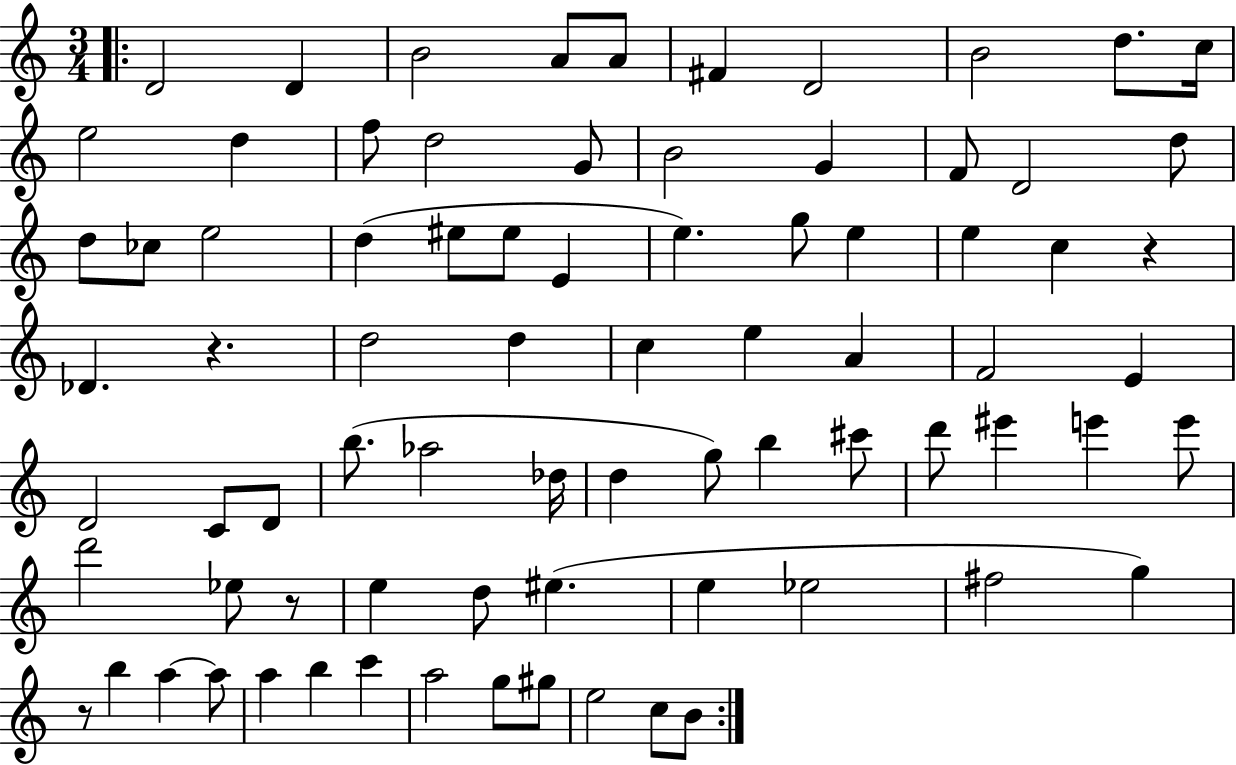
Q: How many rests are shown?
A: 4